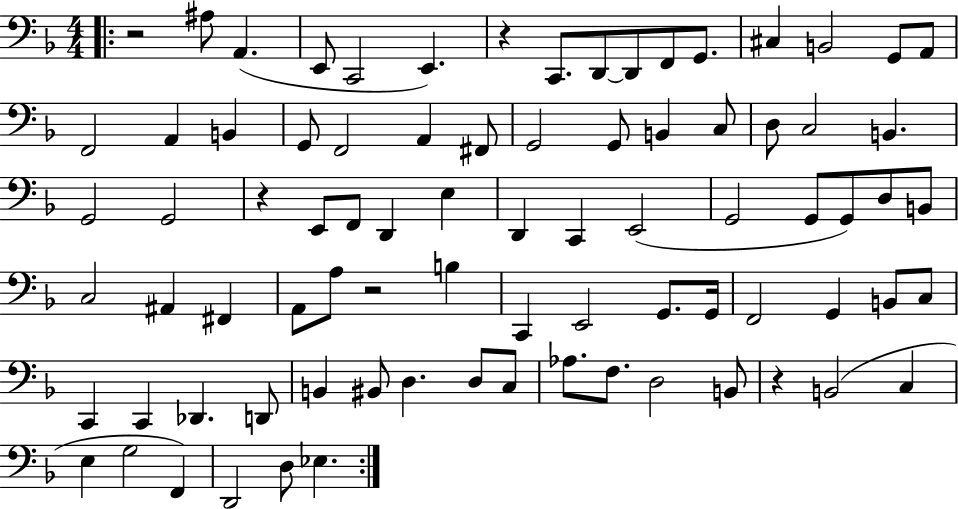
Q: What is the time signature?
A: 4/4